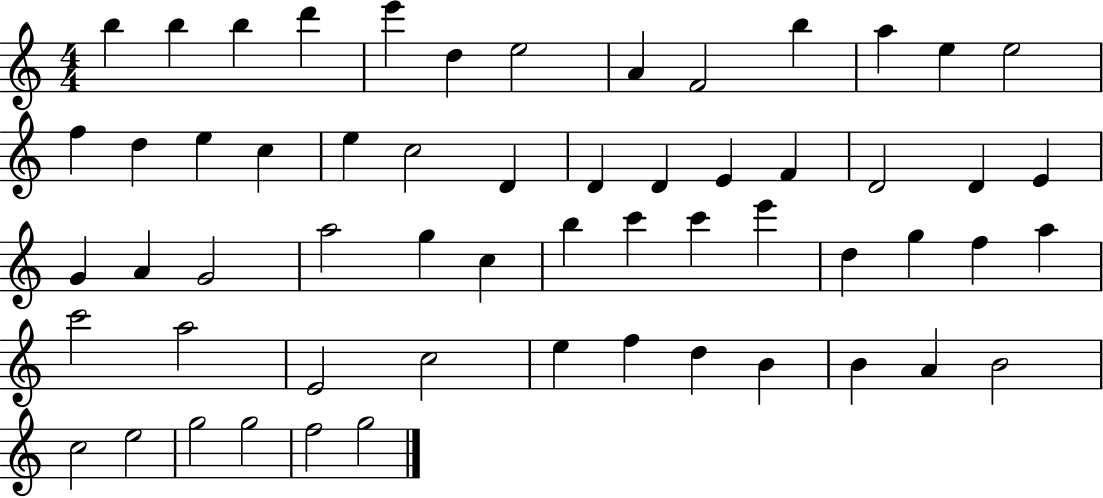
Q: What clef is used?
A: treble